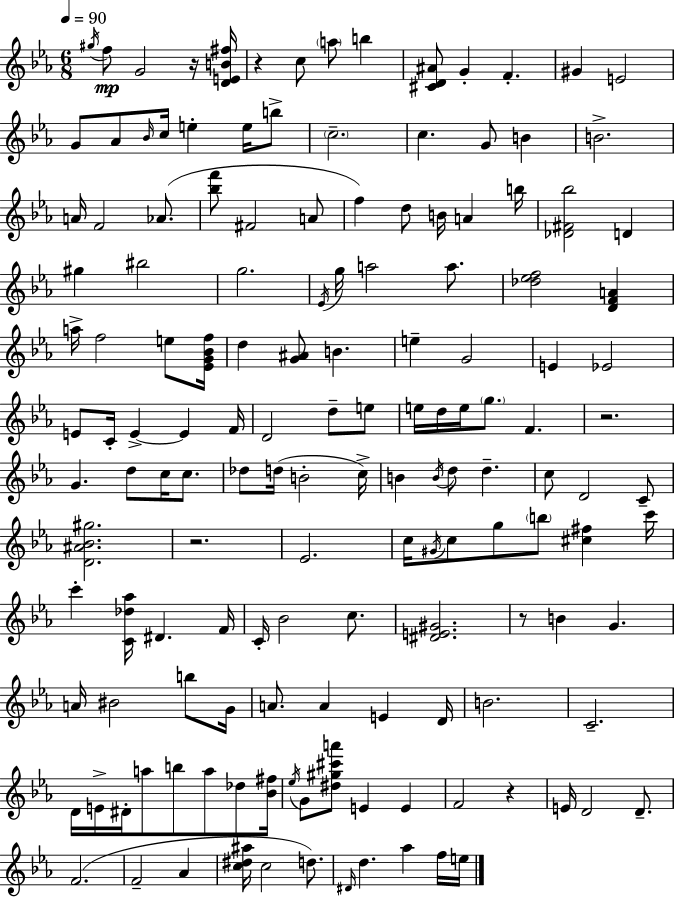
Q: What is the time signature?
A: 6/8